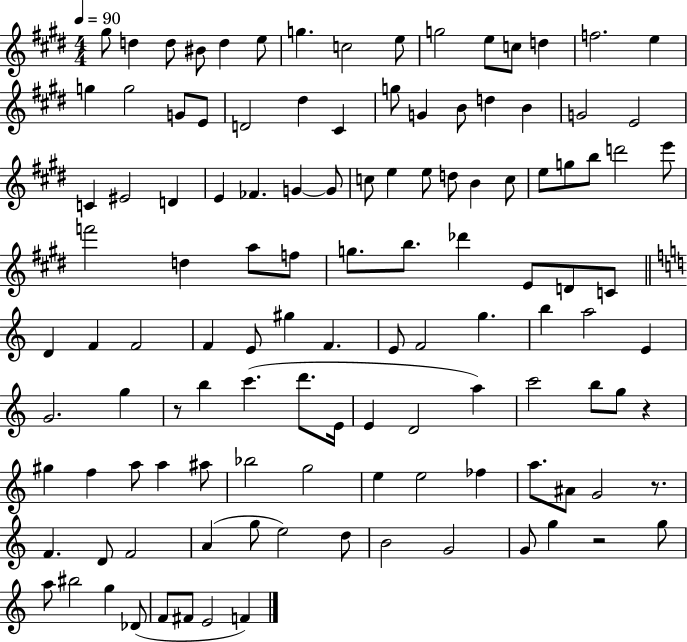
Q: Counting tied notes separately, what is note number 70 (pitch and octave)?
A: E4